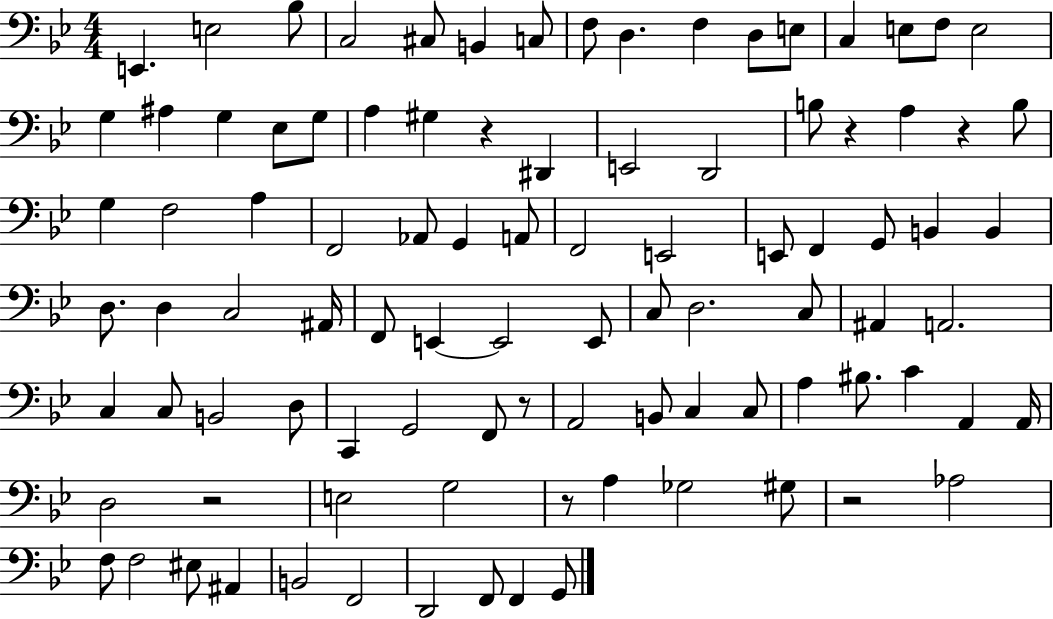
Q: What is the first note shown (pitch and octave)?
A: E2